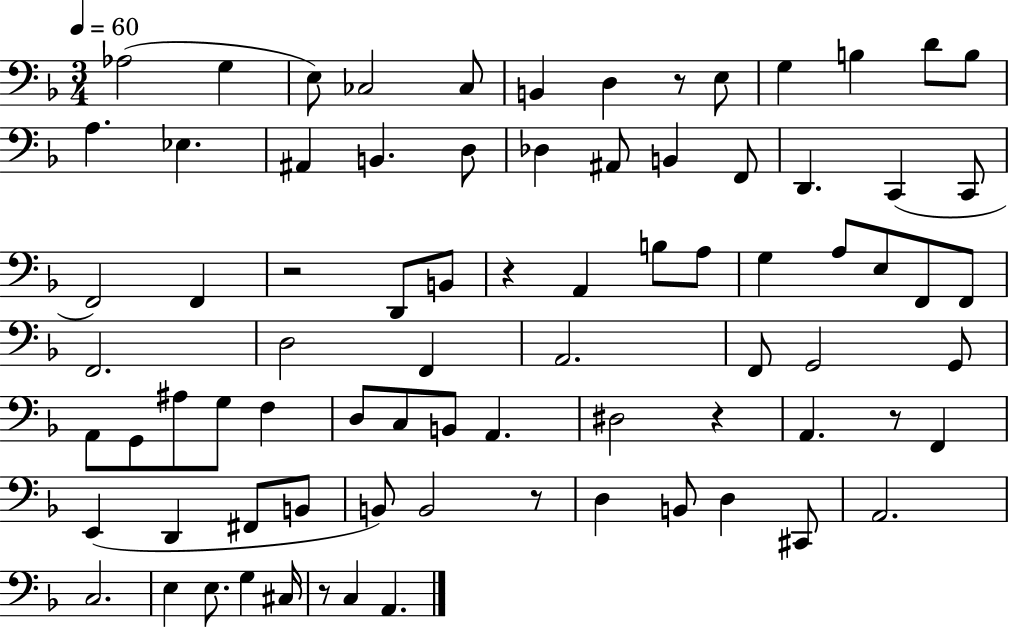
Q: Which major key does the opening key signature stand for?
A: F major